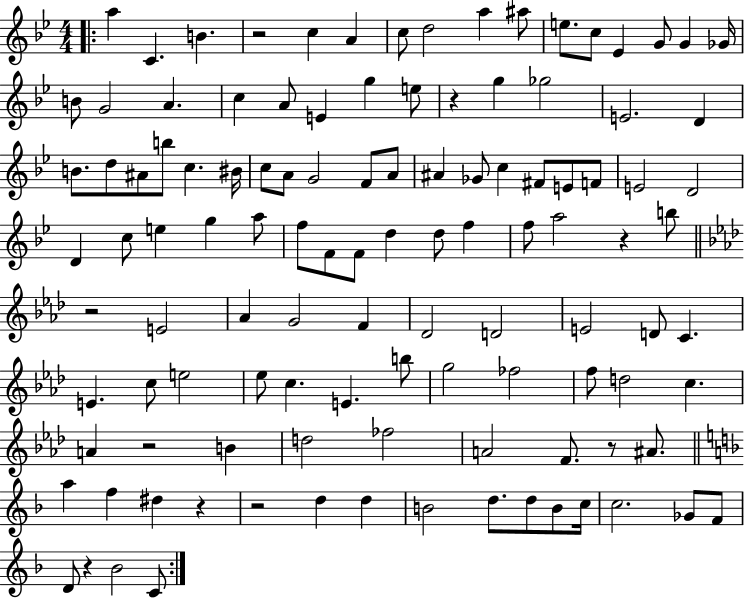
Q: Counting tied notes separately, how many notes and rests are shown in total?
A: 113